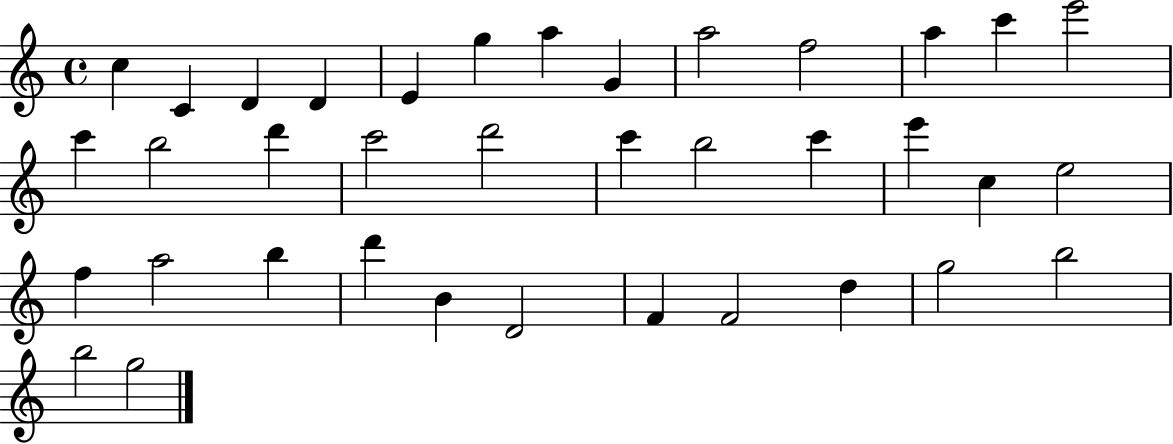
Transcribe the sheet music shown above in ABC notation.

X:1
T:
M:C
L:1/8
K:C
c2 C2 D2 D2 | E2 g2 a2 G2 | a4 f4 | a2 c'2 e'4 |
c'2 b4 d'2 | c'4 d'4 | c'2 b4 c'2 | e'2 c2 e4 |
f2 a4 b2 | d'2 B2 D4 | F2 F4 d2 | g4 b4 |
b4 g4 |]